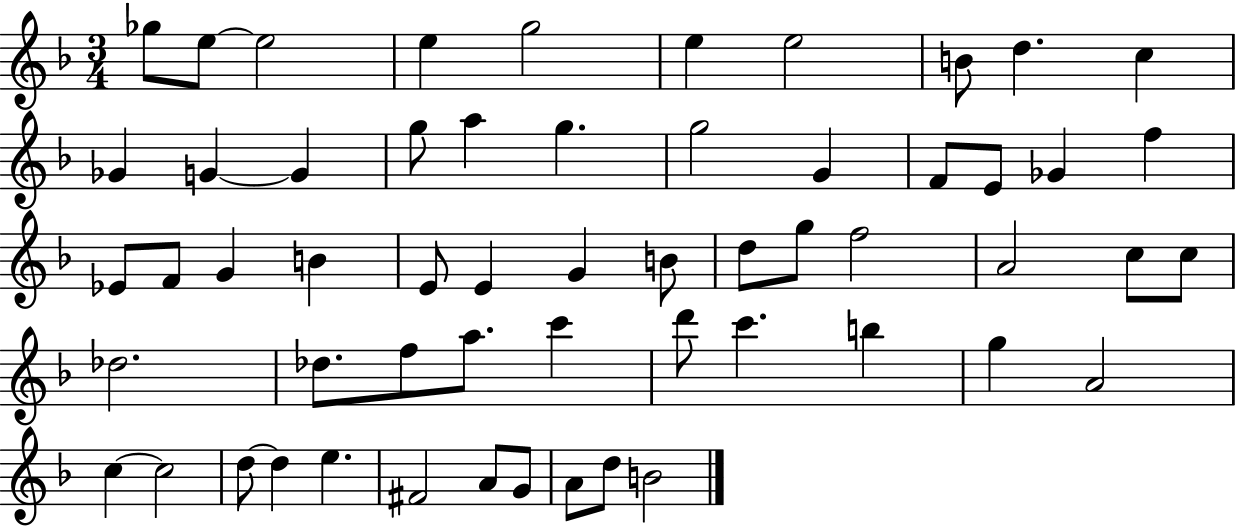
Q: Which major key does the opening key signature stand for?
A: F major